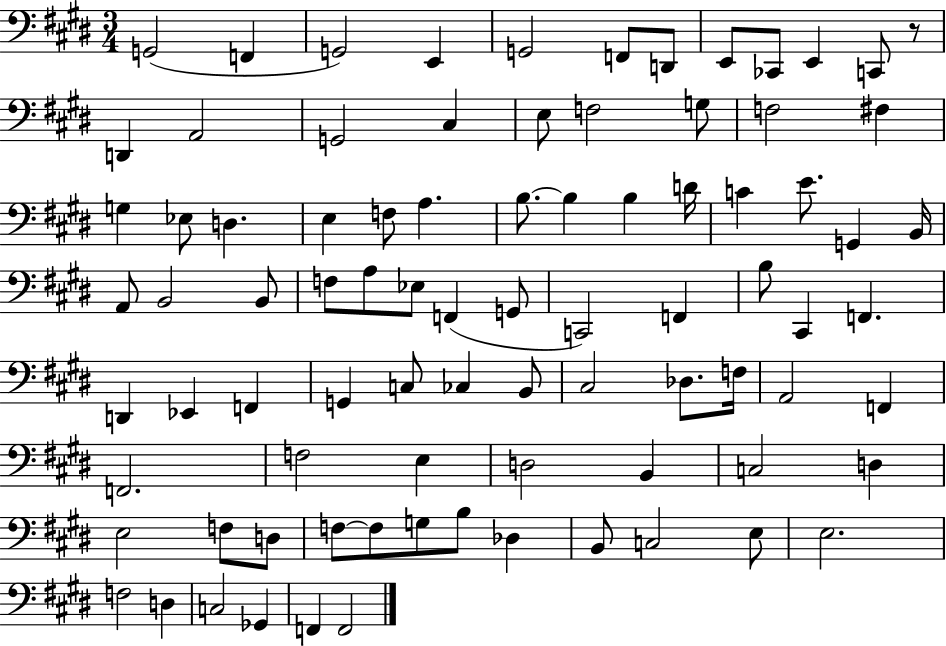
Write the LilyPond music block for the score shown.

{
  \clef bass
  \numericTimeSignature
  \time 3/4
  \key e \major
  g,2( f,4 | g,2) e,4 | g,2 f,8 d,8 | e,8 ces,8 e,4 c,8 r8 | \break d,4 a,2 | g,2 cis4 | e8 f2 g8 | f2 fis4 | \break g4 ees8 d4. | e4 f8 a4. | b8.~ b4 b4 d'16 | c'4 e'8. g,4 b,16 | \break a,8 b,2 b,8 | f8 a8 ees8 f,4( g,8 | c,2) f,4 | b8 cis,4 f,4. | \break d,4 ees,4 f,4 | g,4 c8 ces4 b,8 | cis2 des8. f16 | a,2 f,4 | \break f,2. | f2 e4 | d2 b,4 | c2 d4 | \break e2 f8 d8 | f8~ f8 g8 b8 des4 | b,8 c2 e8 | e2. | \break f2 d4 | c2 ges,4 | f,4 f,2 | \bar "|."
}